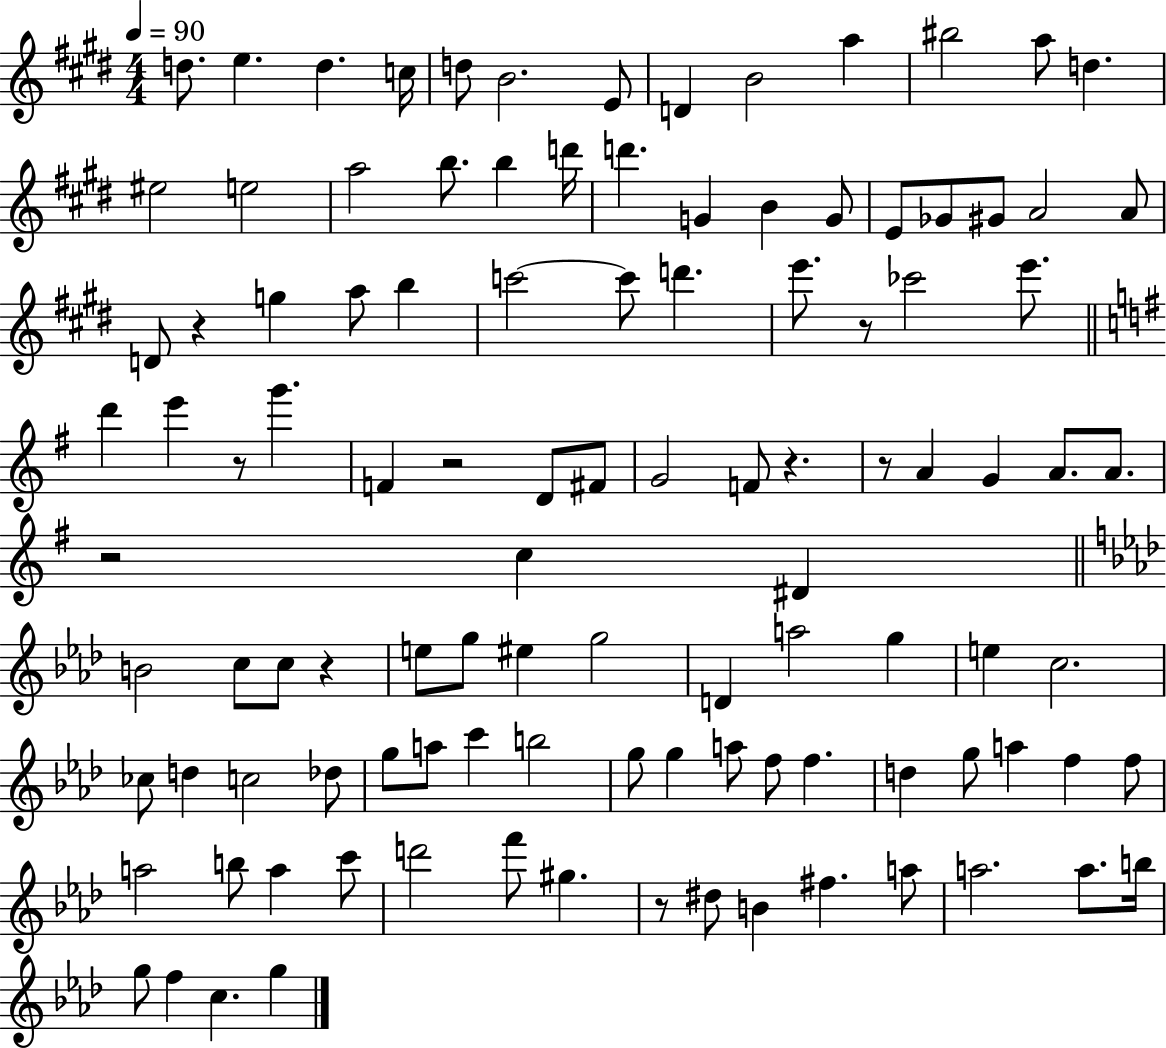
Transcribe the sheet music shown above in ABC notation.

X:1
T:
M:4/4
L:1/8
Q:1/4=90
K:E
=d3/2 e3 =d3 =c/2 | =d B6 E | =D2 B4 a2 | ^b4 a =d3 |
^e4 =e4 | a4 b3/2 b2 =d'/2 | =d'3 =G2 B2 =G | E _G ^G A4 A |
=D z2 =g2 a b2 | =c'4- =c' =d'3 | e'3/2 z _c'4 e'3/2 ||
K:Em
d'2 e'2 z g'3 | =F2 z4 D ^F | G4 =F z3 | z A2 G2 A3/2 A3/2 |
z4 c2 ^D2 ||
K:Fm
=B4 c c z2 | =e g ^e2 g4 | =D2 =a4 g2 | =e2 c6 |
_c =d2 =c4 _d | g =a c'2 =b4 | g g2 =a f f3 | =d2 g =a2 f2 f |
=a4 =b =a2 c' | =d'4 f' ^g3 | z ^d =B2 ^f3 =a | =a6 =a3/2 =b/2 |
g f2 c3 g2 |]